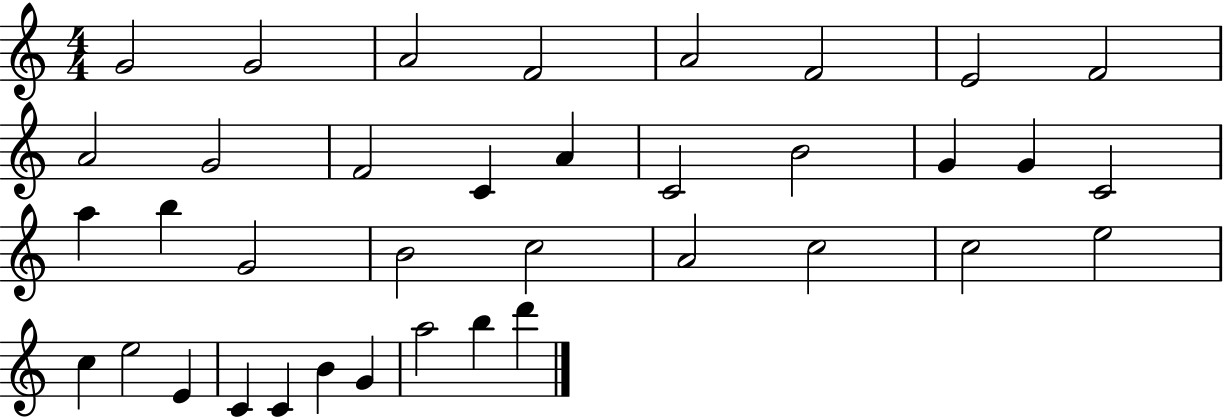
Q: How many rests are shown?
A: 0